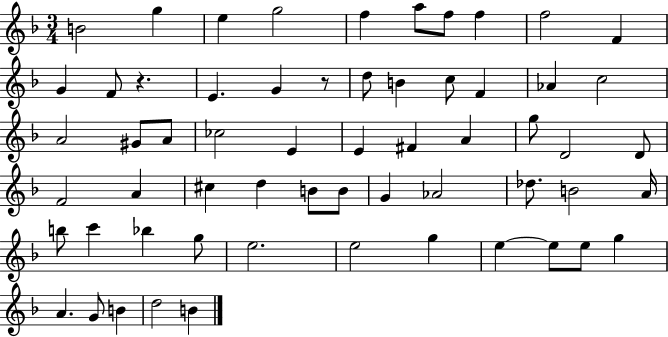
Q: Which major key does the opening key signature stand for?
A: F major